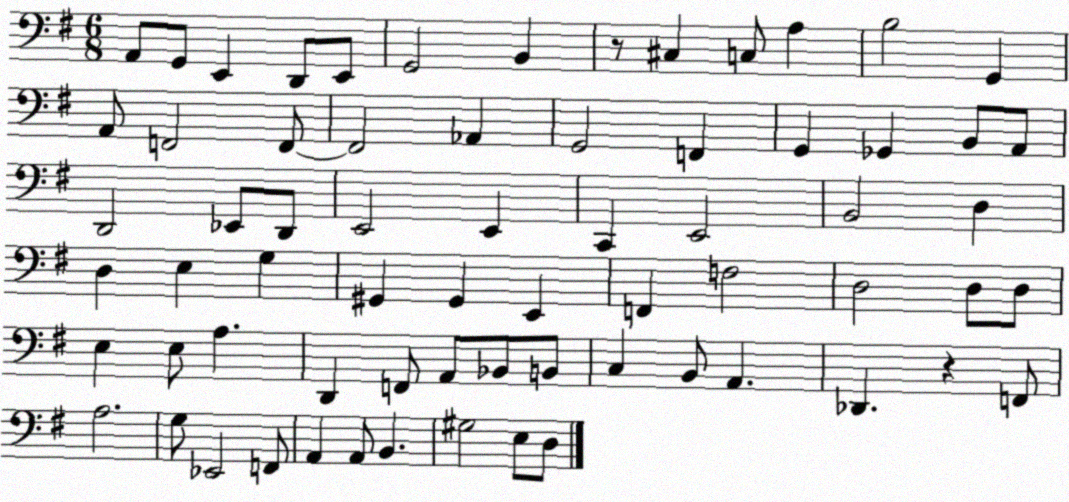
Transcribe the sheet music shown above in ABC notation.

X:1
T:
M:6/8
L:1/8
K:G clef=bass
A,, G,, E,,2 D,, E,, | G,,4 B,,2 | z ^C,2 =C, A,2 | B,4 G,,2 |
A,, =F,,4 =F,,- | =F,,4 _A,,2 | G,,4 =F,,2 | G,,2 _G,,2 B,, A,, |
D,,4 _E,, D,, | E,,4 E,,2 | C,,2 E,,4 | B,,4 D,2 |
D,2 E,2 G,2 | ^G,,2 ^G,,2 E,,2 | =F,,2 =F,4 | D,4 D, D, |
E,2 E, A,3 | D,,2 =F,, A,, _B,, =B,, | C,2 B,, A,,3 | _D,,3 z2 =F,, |
A,6 | G, _E,,4 =F,, | A,,2 A,, B,,3 | ^G,4 E, D, |]